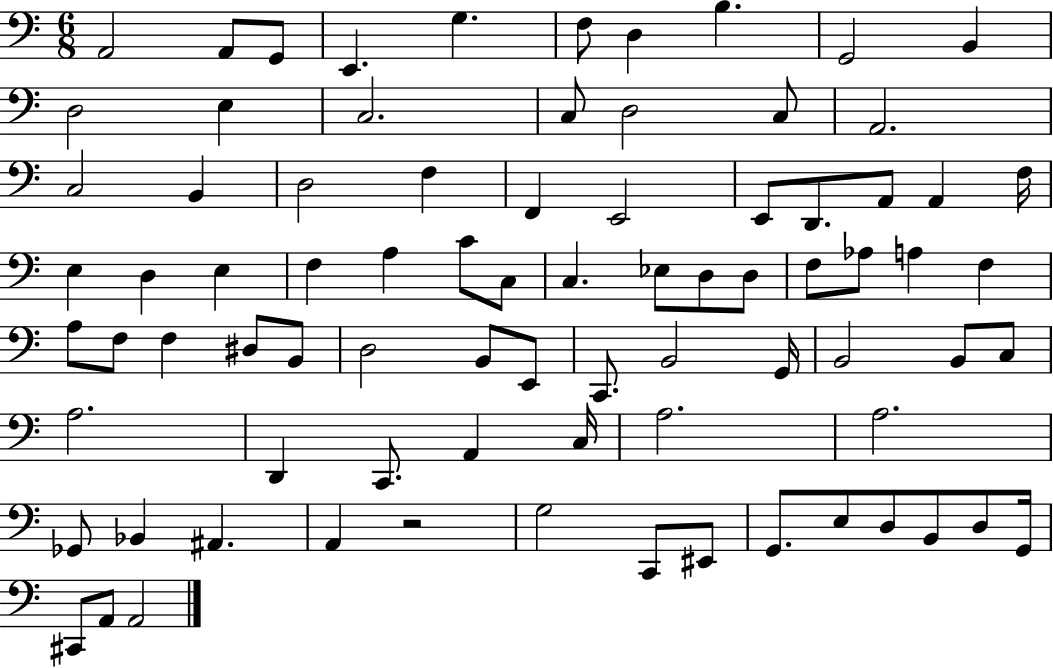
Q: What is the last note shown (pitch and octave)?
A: A2